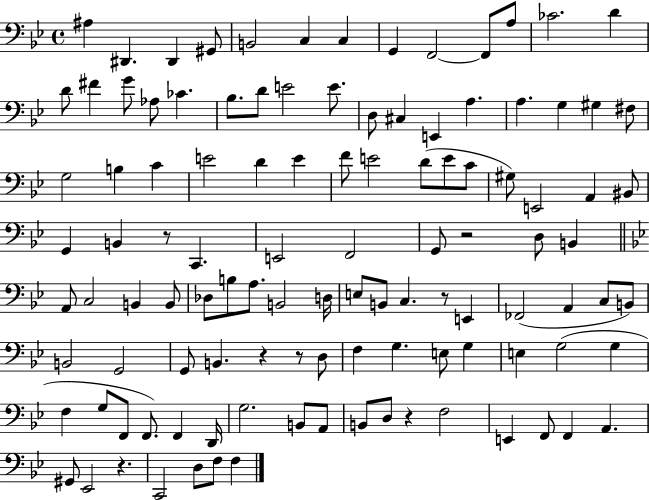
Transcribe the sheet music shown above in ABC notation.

X:1
T:
M:C
L:1/8
K:Bb clef=bass
^A,2 ^D,,3 ^D,,2 ^G,, | =B,,4 C,2 C,2 | G,,2 F,,4- F,, A, | _C6 D2 |
D ^F2 G _A, _C3 | B,3/2 D =E4 =E3/2 | D, ^C,2 =E,,2 A,3 | A,3 G,2 ^G,2 ^F, |
G,4 =B,2 C2 | =E4 D2 =E2 | F =E4 (D =E C | ^G,) =E,,4 A,,2 ^B,, |
G,,2 =B,,2 z C,,3 | =E,,4 F,,4 | G,, z4 D, =B,,2 ||
K:Bb clef=bass
A,, C,4 =B,,2 =B,, | _D, =B, A,3/2 =B,,4 =D,/2 | =E, =B,, C,3 z =E,,2 | (_F,,4 A,,2 C, =B,,) |
=B,,4 G,,4 | G,, =B,,3 z2 z D, | F,2 G,3 =E, G,2 | =E,2 (G,4 G,2 |
F,2 G, F,, F,,3/2) F,,2 D,,/2 | G,6 =B,, A,, | =B,, D, z2 F,4 | =E,,2 F,, F,,2 A,,3 |
^G,, E,,4 z3 | C,,4 D, F, F,2 |]